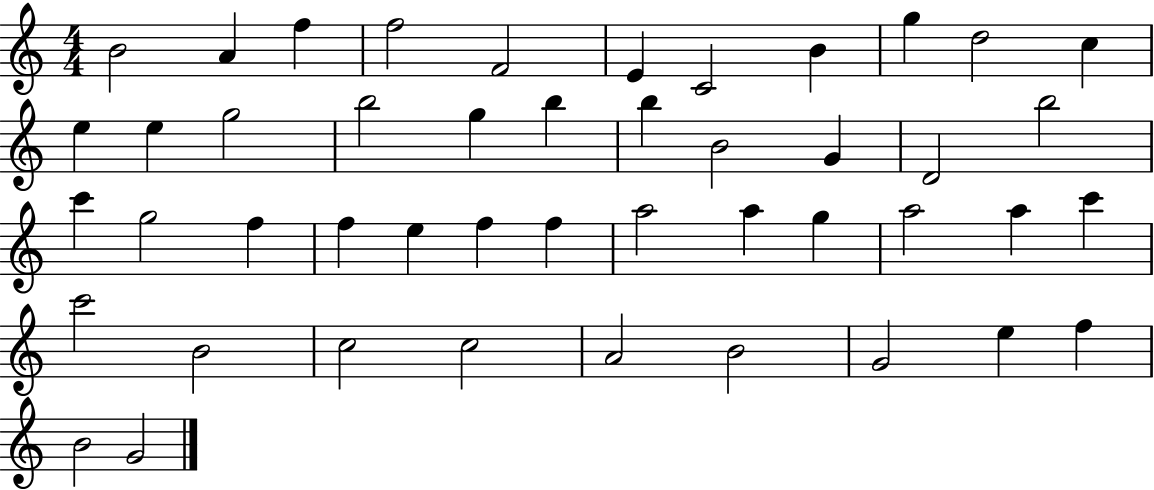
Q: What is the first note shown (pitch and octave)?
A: B4